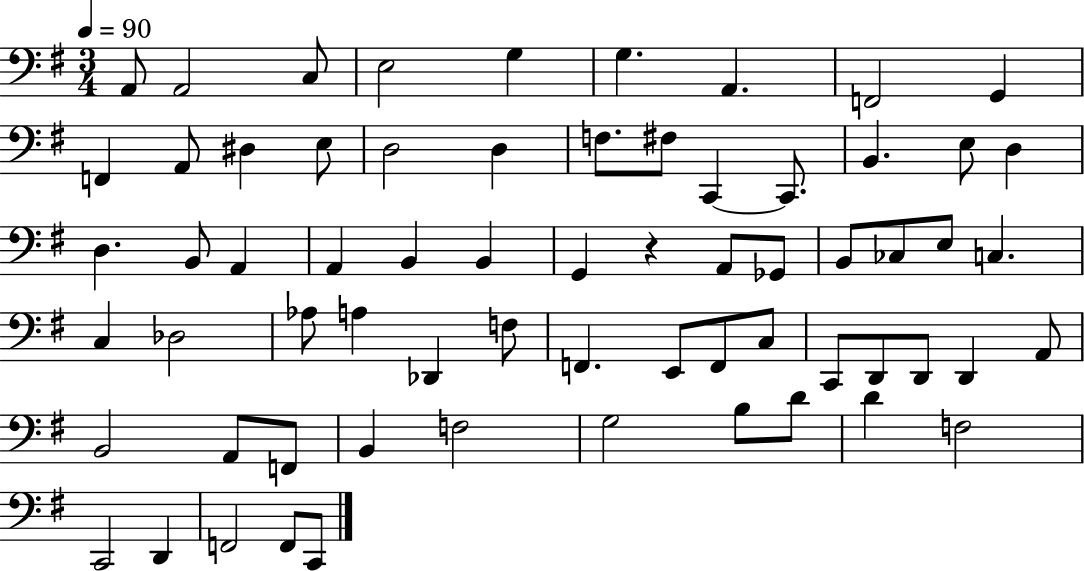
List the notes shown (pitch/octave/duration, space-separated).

A2/e A2/h C3/e E3/h G3/q G3/q. A2/q. F2/h G2/q F2/q A2/e D#3/q E3/e D3/h D3/q F3/e. F#3/e C2/q C2/e. B2/q. E3/e D3/q D3/q. B2/e A2/q A2/q B2/q B2/q G2/q R/q A2/e Gb2/e B2/e Cb3/e E3/e C3/q. C3/q Db3/h Ab3/e A3/q Db2/q F3/e F2/q. E2/e F2/e C3/e C2/e D2/e D2/e D2/q A2/e B2/h A2/e F2/e B2/q F3/h G3/h B3/e D4/e D4/q F3/h C2/h D2/q F2/h F2/e C2/e